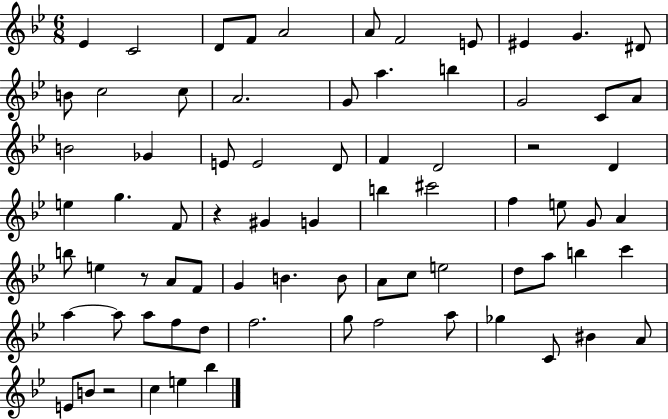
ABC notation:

X:1
T:
M:6/8
L:1/8
K:Bb
E2 C4 | D F A4 | A F4 =E | ^E2 G3 ^D |
=B c4 c | A6 | G a3 =b2 | G4 C A |
=B4 _G2 | =E =E4 D | F2 D4 | z4 D2 |
=e2 g3 F | z2 ^G2 =G2 | =b2 ^c'4 | f2 =e G A2 |
=b =e2 z A F | G2 =B3 =B | A c =e4 | d a =b2 c'2 |
a2- a a f d | f6 | g f4 a | _g2 C ^B2 A |
=E =B z4 | c2 =e2 b2 |]